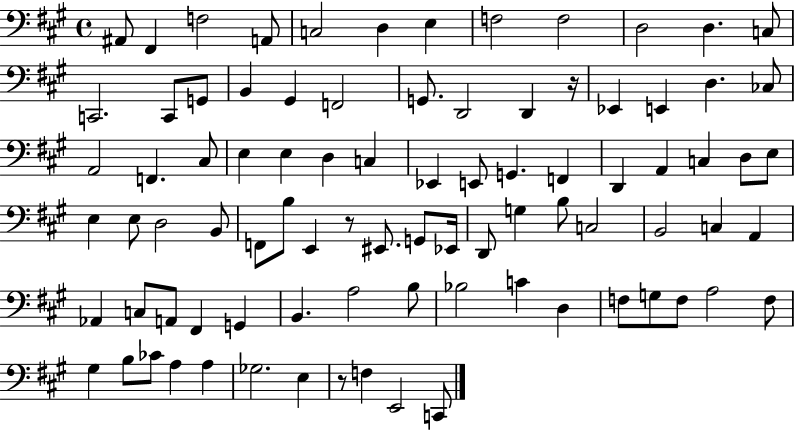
A#2/e F#2/q F3/h A2/e C3/h D3/q E3/q F3/h F3/h D3/h D3/q. C3/e C2/h. C2/e G2/e B2/q G#2/q F2/h G2/e. D2/h D2/q R/s Eb2/q E2/q D3/q. Cb3/e A2/h F2/q. C#3/e E3/q E3/q D3/q C3/q Eb2/q E2/e G2/q. F2/q D2/q A2/q C3/q D3/e E3/e E3/q E3/e D3/h B2/e F2/e B3/e E2/q R/e E#2/e. G2/e Eb2/s D2/e G3/q B3/e C3/h B2/h C3/q A2/q Ab2/q C3/e A2/e F#2/q G2/q B2/q. A3/h B3/e Bb3/h C4/q D3/q F3/e G3/e F3/e A3/h F3/e G#3/q B3/e Cb4/e A3/q A3/q Gb3/h. E3/q R/e F3/q E2/h C2/e